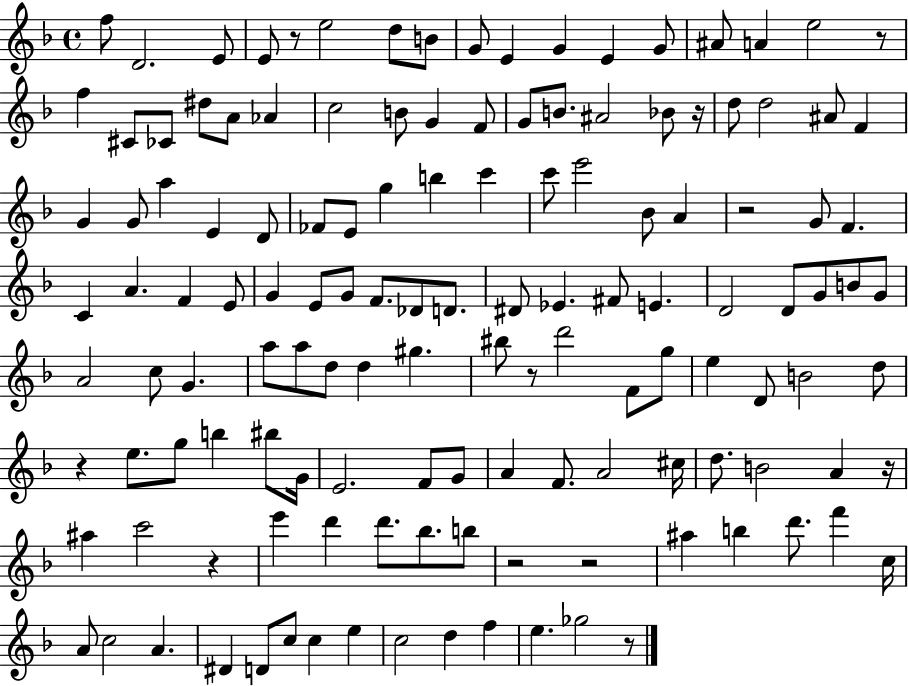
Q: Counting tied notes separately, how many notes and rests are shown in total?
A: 135